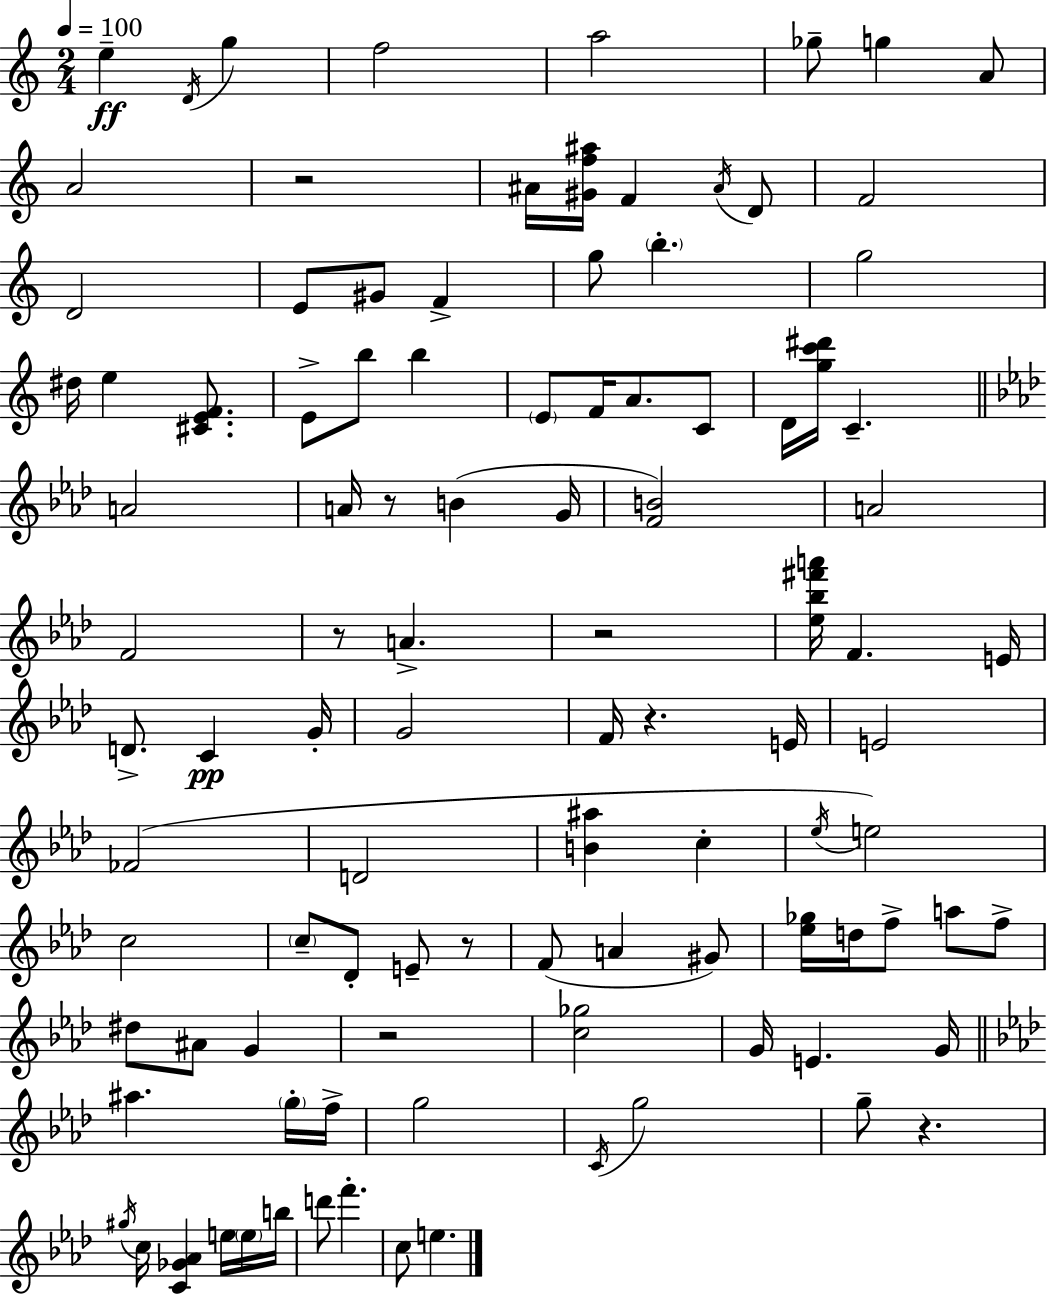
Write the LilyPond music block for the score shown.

{
  \clef treble
  \numericTimeSignature
  \time 2/4
  \key c \major
  \tempo 4 = 100
  e''4--\ff \acciaccatura { d'16 } g''4 | f''2 | a''2 | ges''8-- g''4 a'8 | \break a'2 | r2 | ais'16 <gis' f'' ais''>16 f'4 \acciaccatura { ais'16 } d'8 | f'2 | \break d'2 | e'8 gis'8 f'4-> | g''8 \parenthesize b''4.-. | g''2 | \break dis''16 e''4 <cis' e' f'>8. | e'8-> b''8 b''4 | \parenthesize e'8 f'16 a'8. c'8 | d'16 <g'' c''' dis'''>16 c'4.-- | \break \bar "||" \break \key aes \major a'2 | a'16 r8 b'4( g'16 | <f' b'>2) | a'2 | \break f'2 | r8 a'4.-> | r2 | <ees'' bes'' fis''' a'''>16 f'4. e'16 | \break d'8.-> c'4\pp g'16-. | g'2 | f'16 r4. e'16 | e'2 | \break fes'2( | d'2 | <b' ais''>4 c''4-. | \acciaccatura { ees''16 } e''2) | \break c''2 | \parenthesize c''8-- des'8-. e'8-- r8 | f'8( a'4 gis'8) | <ees'' ges''>16 d''16 f''8-> a''8 f''8-> | \break dis''8 ais'8 g'4 | r2 | <c'' ges''>2 | g'16 e'4. g'16 | \break \bar "||" \break \key aes \major ais''4. \parenthesize g''16-. f''16-> | g''2 | \acciaccatura { c'16 } g''2 | g''8-- r4. | \break \acciaccatura { gis''16 } c''16 <c' ges' aes'>4 e''16 \parenthesize e''16 b''16 | d'''8 f'''4.-. | c''8 e''4. | \bar "|."
}